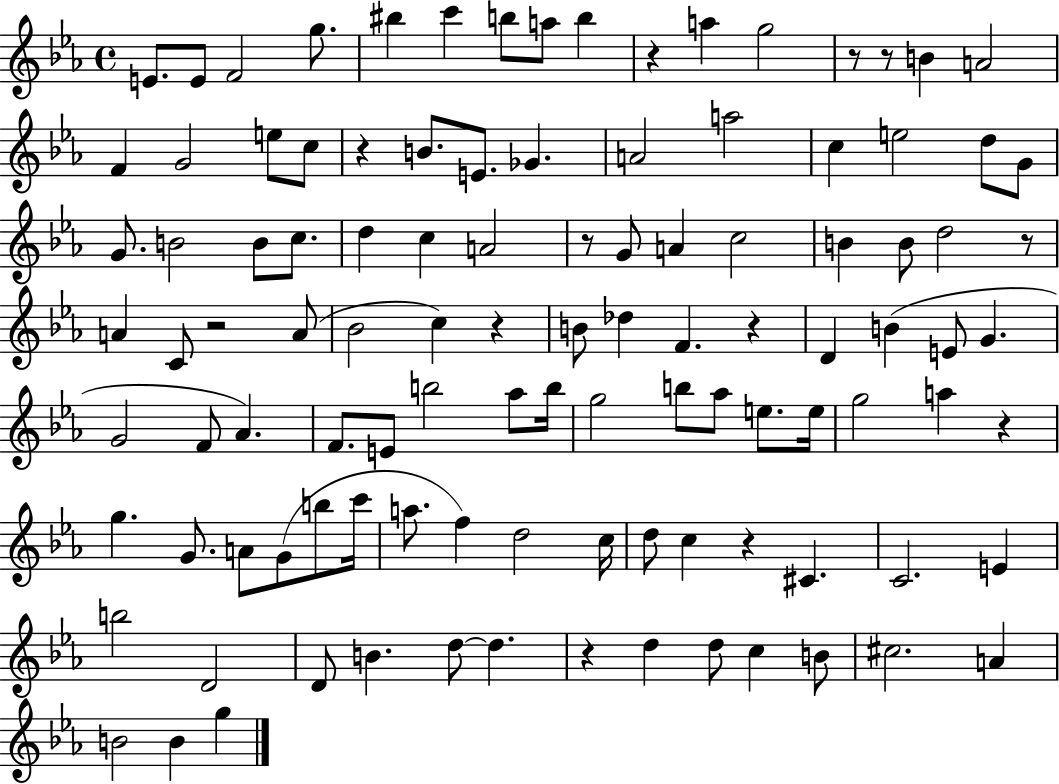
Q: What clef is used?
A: treble